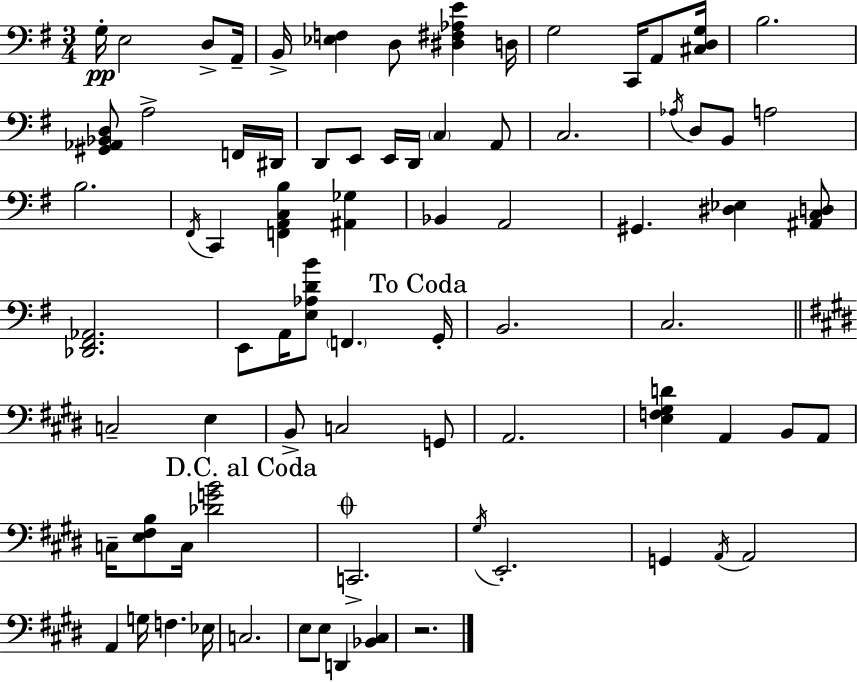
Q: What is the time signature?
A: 3/4